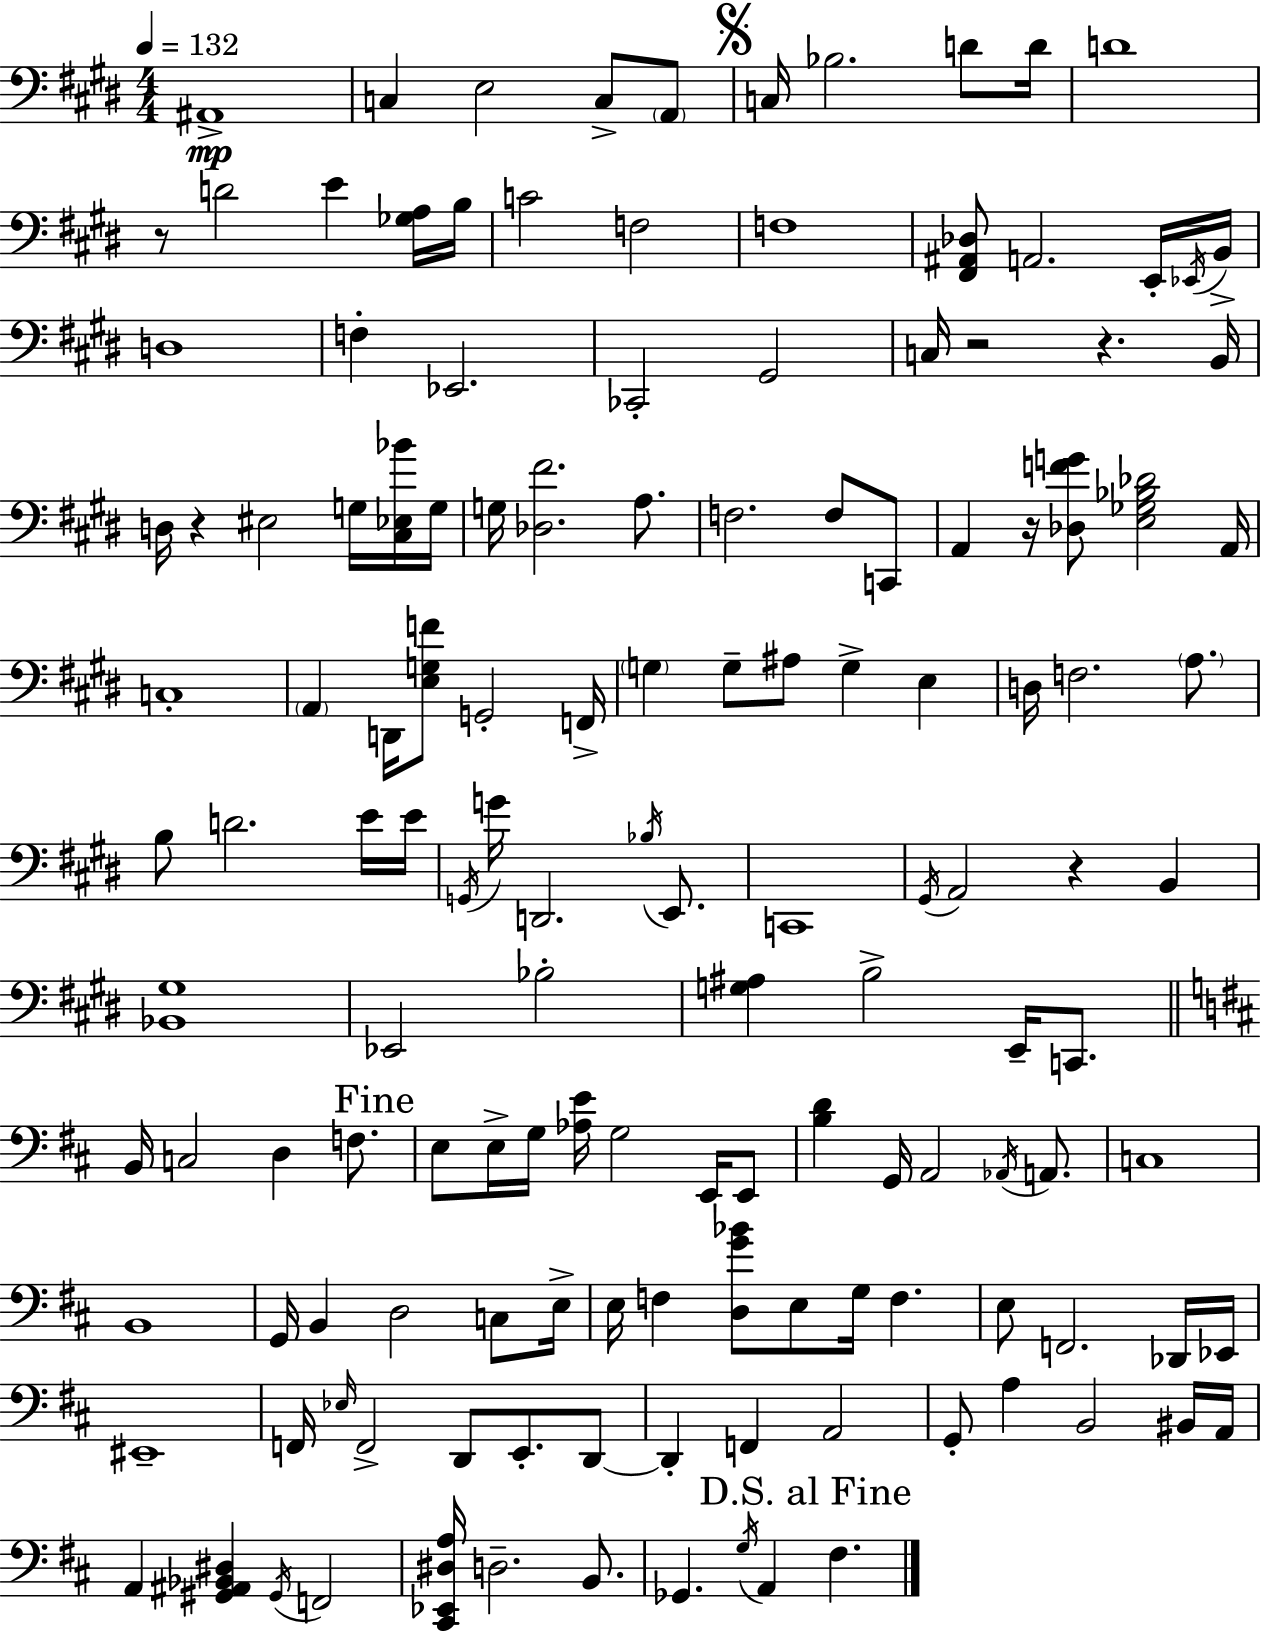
A#2/w C3/q E3/h C3/e A2/e C3/s Bb3/h. D4/e D4/s D4/w R/e D4/h E4/q [Gb3,A3]/s B3/s C4/h F3/h F3/w [F#2,A#2,Db3]/e A2/h. E2/s {Eb2/s} B2/s D3/w F3/q Eb2/h. Cb2/h G#2/h C3/s R/h R/q. B2/s D3/s R/q E#3/h G3/s [C#3,Eb3,Bb4]/s G3/s G3/s [Db3,F#4]/h. A3/e. F3/h. F3/e C2/e A2/q R/s [Db3,F4,G4]/e [E3,Gb3,Bb3,Db4]/h A2/s C3/w A2/q D2/s [E3,G3,F4]/e G2/h F2/s G3/q G3/e A#3/e G3/q E3/q D3/s F3/h. A3/e. B3/e D4/h. E4/s E4/s {G2/s} G4/s D2/h. {Bb3/s} E2/e. C2/w {G#2/s} A2/h R/q B2/q [Bb2,G#3]/w Eb2/h Bb3/h [G3,A#3]/q B3/h E2/s C2/e. B2/s C3/h D3/q F3/e. E3/e E3/s G3/s [Ab3,E4]/s G3/h E2/s E2/e [B3,D4]/q G2/s A2/h {Ab2/s} A2/e. C3/w B2/w G2/s B2/q D3/h C3/e E3/s E3/s F3/q [D3,G4,Bb4]/e E3/e G3/s F3/q. E3/e F2/h. Db2/s Eb2/s E#2/w F2/s {Eb3/s} F2/h D2/e E2/e. D2/e D2/q F2/q A2/h G2/e A3/q B2/h B#2/s A2/s A2/q [G#2,A#2,Bb2,D#3]/q {G#2/s} F2/h [C#2,Eb2,D#3,A3]/s D3/h. B2/e. Gb2/q. {G3/s} A2/q F#3/q.